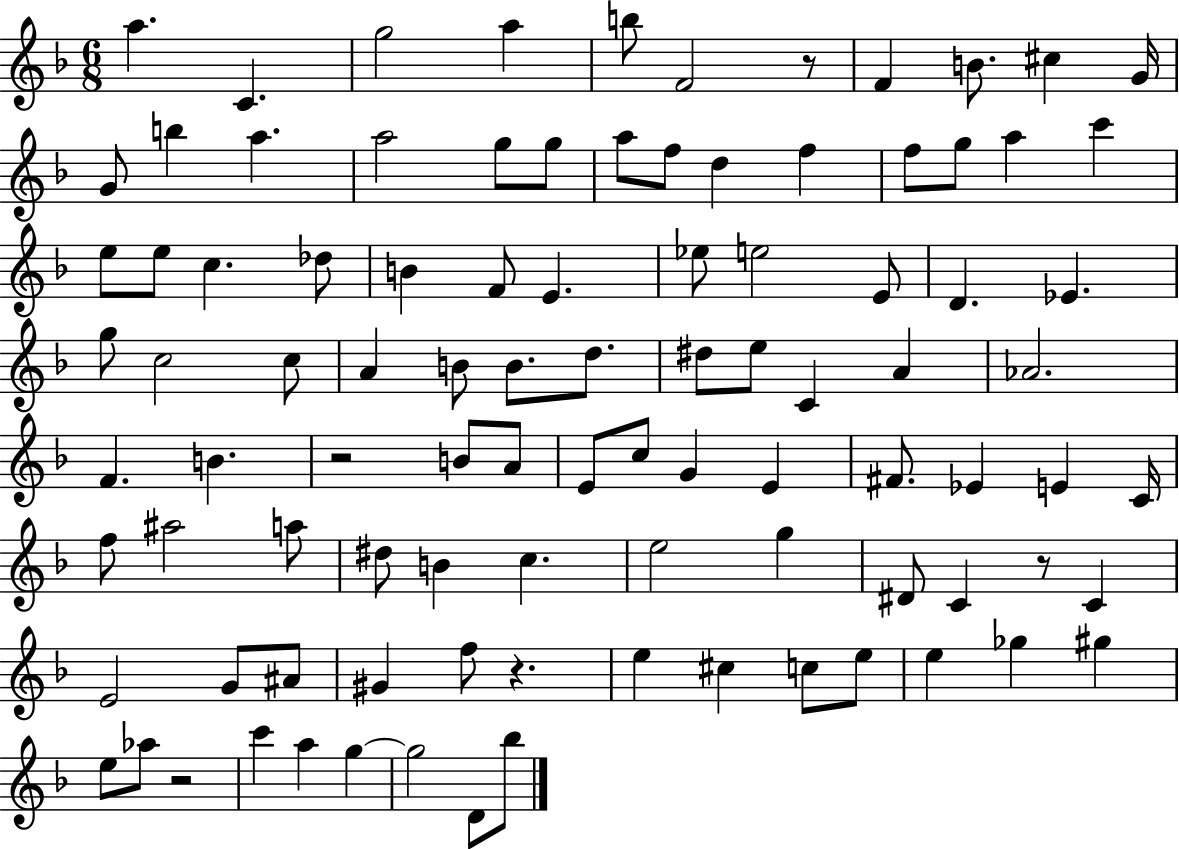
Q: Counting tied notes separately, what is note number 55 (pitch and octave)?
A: G4